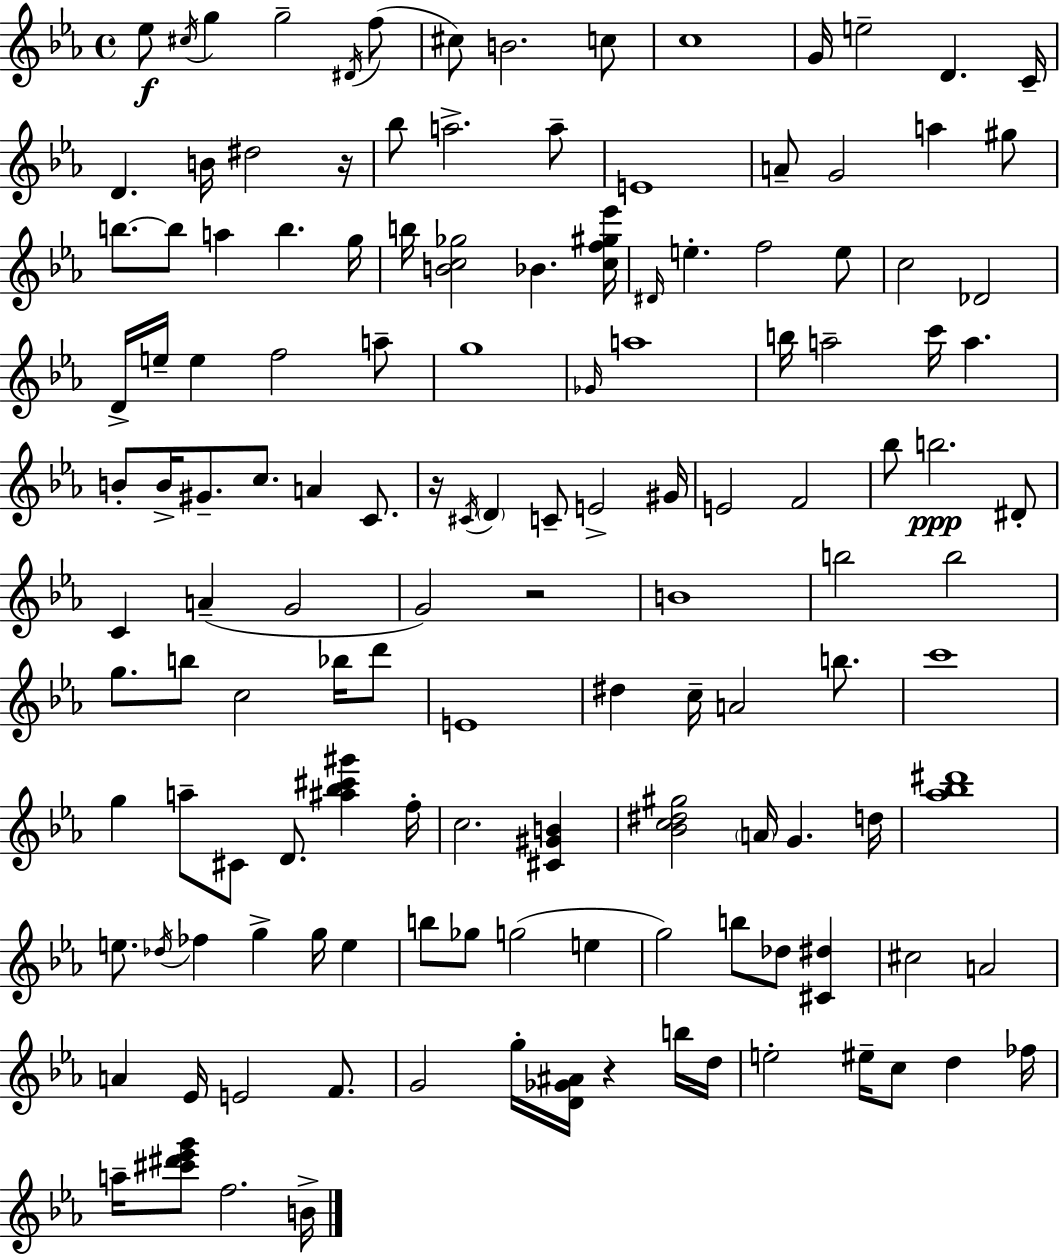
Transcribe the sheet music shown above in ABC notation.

X:1
T:
M:C
L:1/8
K:Eb
!f!e {/^c/2} g2 !tenuto!g4 {/^D/2} (f | ^c) =B6 =c | c8 | G/2 !tenuto!=e4 D3 !tenuto!C/2 |
D3 =B/2 ^d4 z/2 | b !accent!=a6 !tenuto!=a | =E8 | !tenuto!=A G4 =a2 ^g |
=b3/2- =b =a2 =b3 g/2 | =b/2 [=Bc_g]4 _B3 [cf^ge']/2 | {^D/2} .=e3 f4 =e | c4 _D4 |
!accent!D/2 !tenuto!=e/2 =e2 f4 !tenuto!=a | g8 | {_G/2} =a8 | =b/2 !tenuto!=a4 c'/2 =a3 |
.=B !accent!=B/2 !tenuto!^G3/2 c3/2 =A2 C3/2 | z/2 {/^C/2} D2 !tenuto!=C !accent!=E4 ^G/2 | =E4 F4 | b !ppp!=b6 .^D |
C2 (!tenuto!=A2 G4 | G4) z4 | =B8 | =b4 =b4 |
g3/2 =b c4 _b/2 d' | =E8 | ^d2 !tenuto!c/2 =A4 =b3/2 | c'8 |
g2 !tenuto!=a ^C D3/2 [^ab^c'^g']2 .f/2 | c6 [^C^G=B]2 | [Bc^d^g]4 =A/2 =G3 =d/2 | [ab^d']8 |
=e3/2 {/_d/2} _f2 !accent!g2 g/2 =e2 | =b _g (=g4 =e2 | g4) =b _d [^C^d]2 | ^c4 =A4 |
=A2 E/2 =E4 F3/2 | G4 .g/2 [D_G^A]/2 z2 =b/2 d/2 | .=e4 !tenuto!^e/2 c d2 _f/2 | !tenuto!=a/2 [^c'^d'e'g'] f6 !accent!=B/2 |]